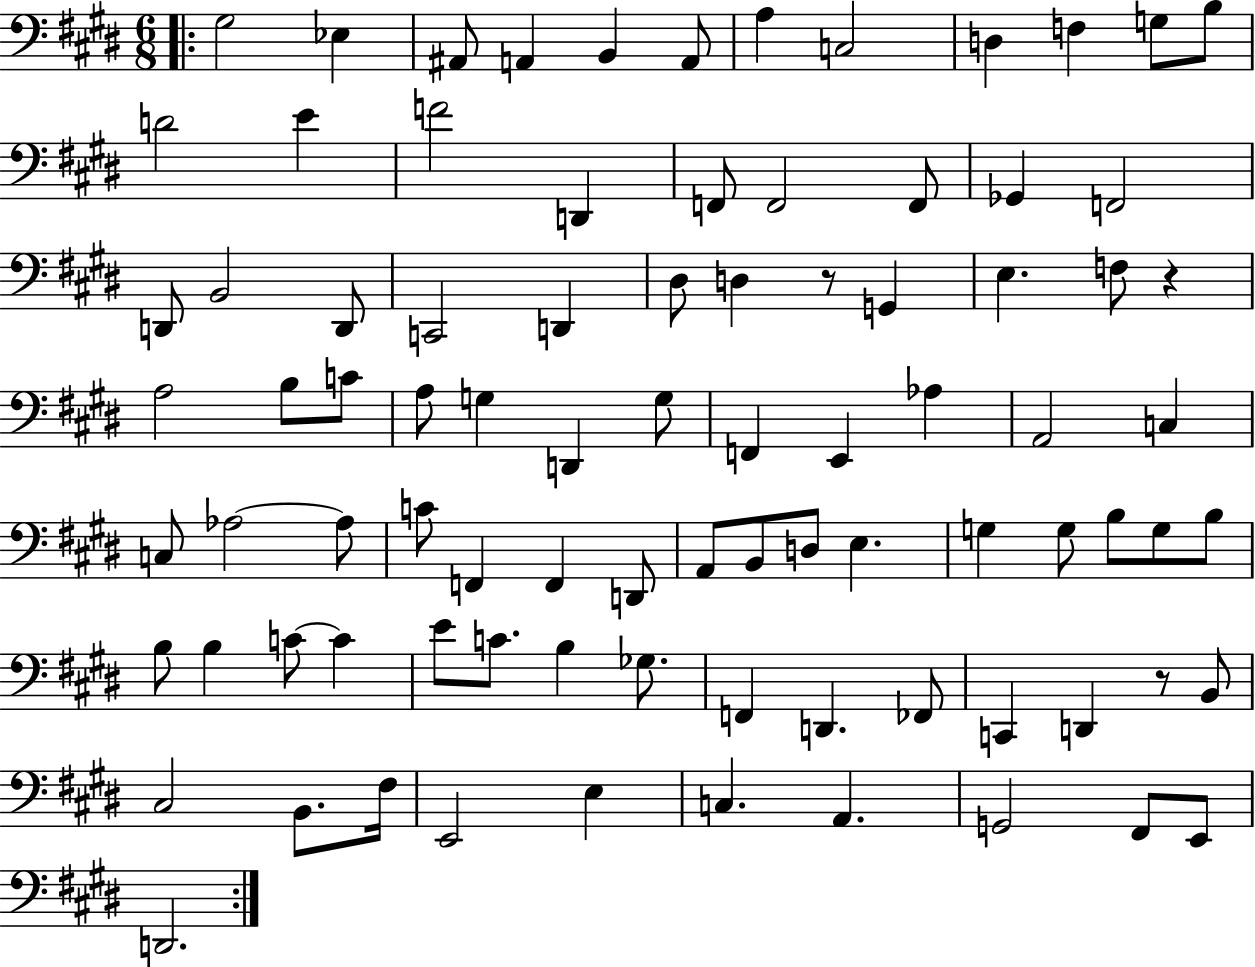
{
  \clef bass
  \numericTimeSignature
  \time 6/8
  \key e \major
  \repeat volta 2 { \bar ".|:" gis2 ees4 | ais,8 a,4 b,4 a,8 | a4 c2 | d4 f4 g8 b8 | \break d'2 e'4 | f'2 d,4 | f,8 f,2 f,8 | ges,4 f,2 | \break d,8 b,2 d,8 | c,2 d,4 | dis8 d4 r8 g,4 | e4. f8 r4 | \break a2 b8 c'8 | a8 g4 d,4 g8 | f,4 e,4 aes4 | a,2 c4 | \break c8 aes2~ aes8 | c'8 f,4 f,4 d,8 | a,8 b,8 d8 e4. | g4 g8 b8 g8 b8 | \break b8 b4 c'8~ c'4 | e'8 c'8. b4 ges8. | f,4 d,4. fes,8 | c,4 d,4 r8 b,8 | \break cis2 b,8. fis16 | e,2 e4 | c4. a,4. | g,2 fis,8 e,8 | \break d,2. | }
}